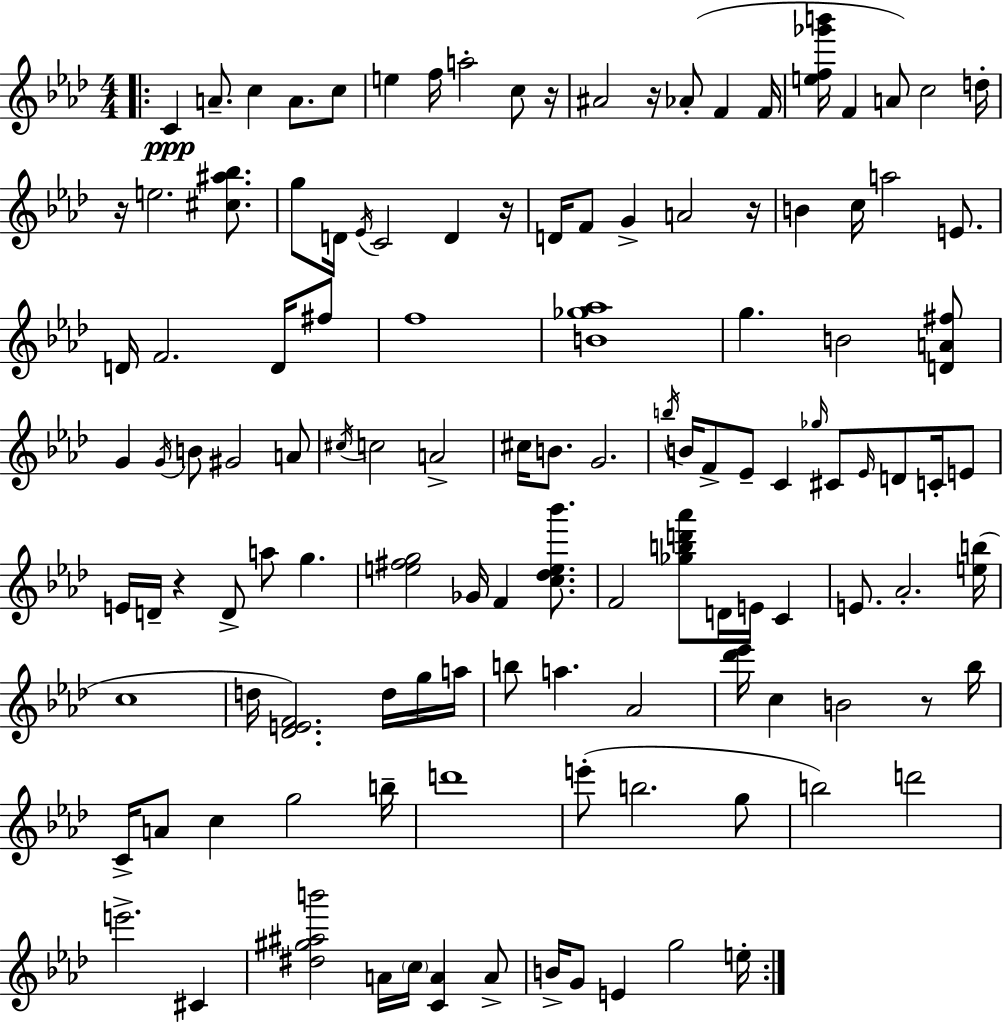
{
  \clef treble
  \numericTimeSignature
  \time 4/4
  \key f \minor
  \repeat volta 2 { \bar ".|:" c'4\ppp a'8.-- c''4 a'8. c''8 | e''4 f''16 a''2-. c''8 r16 | ais'2 r16 aes'8-.( f'4 f'16 | <e'' f'' ges''' b'''>16 f'4 a'8) c''2 d''16-. | \break r16 e''2. <cis'' ais'' bes''>8. | g''8 d'16 \acciaccatura { ees'16 } c'2 d'4 r16 | d'16 f'8 g'4-> a'2 r16 | b'4 c''16 a''2 e'8. | \break d'16 f'2. d'16 fis''8 | f''1 | <b' ges'' aes''>1 | g''4. b'2 <d' a' fis''>8 | \break g'4 \acciaccatura { g'16 } b'8 gis'2 a'8 | \acciaccatura { cis''16 } c''2 a'2-> | cis''16 b'8. g'2. | \acciaccatura { b''16 } b'16 f'8-> ees'8-- c'4 \grace { ges''16 } cis'8 \grace { ees'16 } d'8 c'16-. e'8 | \break e'16 d'16-- r4 d'8-> a''8 g''4. | <e'' fis'' g''>2 ges'16 f'4 <c'' des'' e'' bes'''>8. | f'2 <ges'' b'' d''' aes'''>8 d'16 e'16 c'4 | e'8. aes'2.-. <e'' b''>16( | \break c''1 | d''16 <des' e' f'>2.) d''16 g''16 a''16 | b''8 a''4. aes'2 | <des''' ees'''>16 c''4 b'2 r8 bes''16 | \break c'16-> a'8 c''4 g''2 b''16-- | d'''1 | e'''8-.( b''2. g''8 | b''2) d'''2 | \break e'''2.-> cis'4 | <dis'' gis'' ais'' b'''>2 a'16 \parenthesize c''16 <c' a'>4 a'8-> | b'16-> g'8 e'4 g''2 e''16-. | }
}